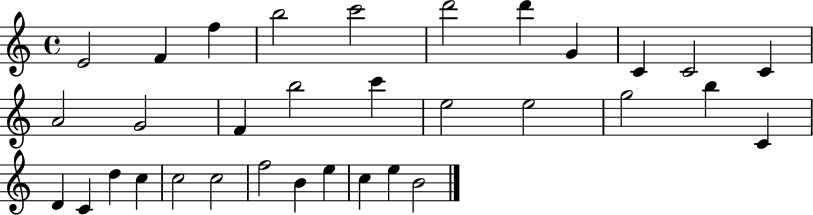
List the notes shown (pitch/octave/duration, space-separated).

E4/h F4/q F5/q B5/h C6/h D6/h D6/q G4/q C4/q C4/h C4/q A4/h G4/h F4/q B5/h C6/q E5/h E5/h G5/h B5/q C4/q D4/q C4/q D5/q C5/q C5/h C5/h F5/h B4/q E5/q C5/q E5/q B4/h